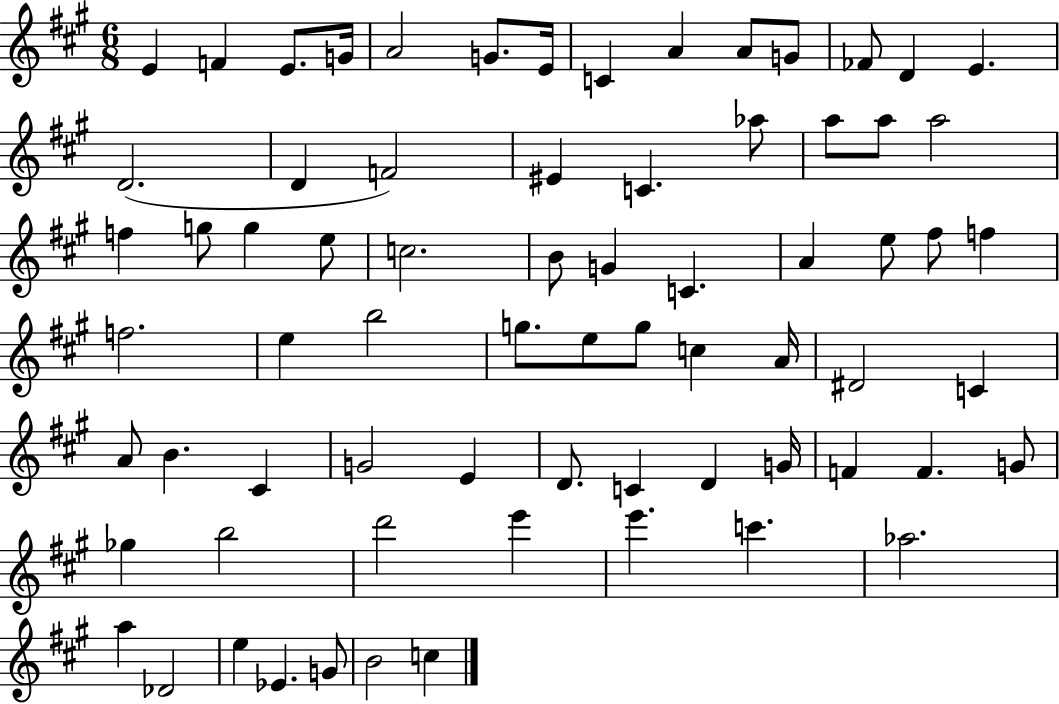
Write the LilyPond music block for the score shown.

{
  \clef treble
  \numericTimeSignature
  \time 6/8
  \key a \major
  e'4 f'4 e'8. g'16 | a'2 g'8. e'16 | c'4 a'4 a'8 g'8 | fes'8 d'4 e'4. | \break d'2.( | d'4 f'2) | eis'4 c'4. aes''8 | a''8 a''8 a''2 | \break f''4 g''8 g''4 e''8 | c''2. | b'8 g'4 c'4. | a'4 e''8 fis''8 f''4 | \break f''2. | e''4 b''2 | g''8. e''8 g''8 c''4 a'16 | dis'2 c'4 | \break a'8 b'4. cis'4 | g'2 e'4 | d'8. c'4 d'4 g'16 | f'4 f'4. g'8 | \break ges''4 b''2 | d'''2 e'''4 | e'''4. c'''4. | aes''2. | \break a''4 des'2 | e''4 ees'4. g'8 | b'2 c''4 | \bar "|."
}